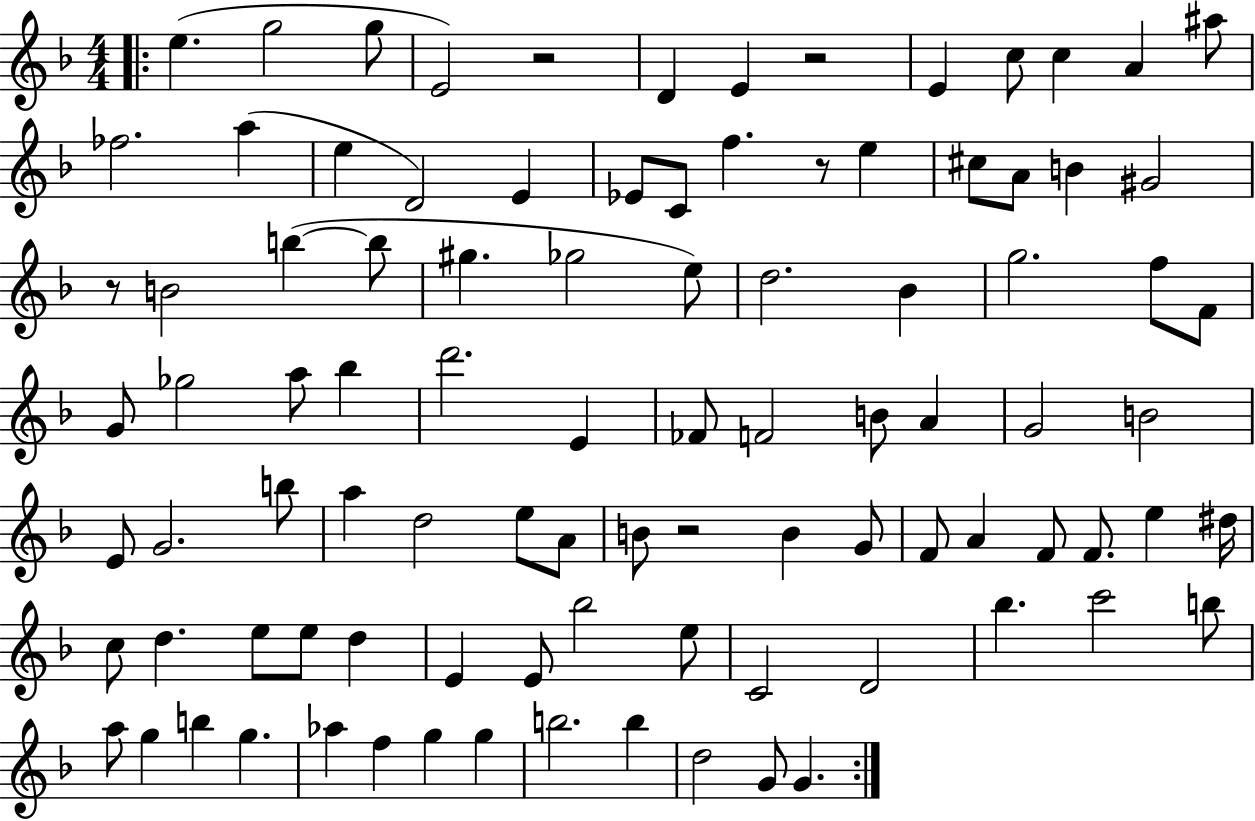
{
  \clef treble
  \numericTimeSignature
  \time 4/4
  \key f \major
  \repeat volta 2 { \bar ".|:" e''4.( g''2 g''8 | e'2) r2 | d'4 e'4 r2 | e'4 c''8 c''4 a'4 ais''8 | \break fes''2. a''4( | e''4 d'2) e'4 | ees'8 c'8 f''4. r8 e''4 | cis''8 a'8 b'4 gis'2 | \break r8 b'2 b''4~( b''8 | gis''4. ges''2 e''8) | d''2. bes'4 | g''2. f''8 f'8 | \break g'8 ges''2 a''8 bes''4 | d'''2. e'4 | fes'8 f'2 b'8 a'4 | g'2 b'2 | \break e'8 g'2. b''8 | a''4 d''2 e''8 a'8 | b'8 r2 b'4 g'8 | f'8 a'4 f'8 f'8. e''4 dis''16 | \break c''8 d''4. e''8 e''8 d''4 | e'4 e'8 bes''2 e''8 | c'2 d'2 | bes''4. c'''2 b''8 | \break a''8 g''4 b''4 g''4. | aes''4 f''4 g''4 g''4 | b''2. b''4 | d''2 g'8 g'4. | \break }
}